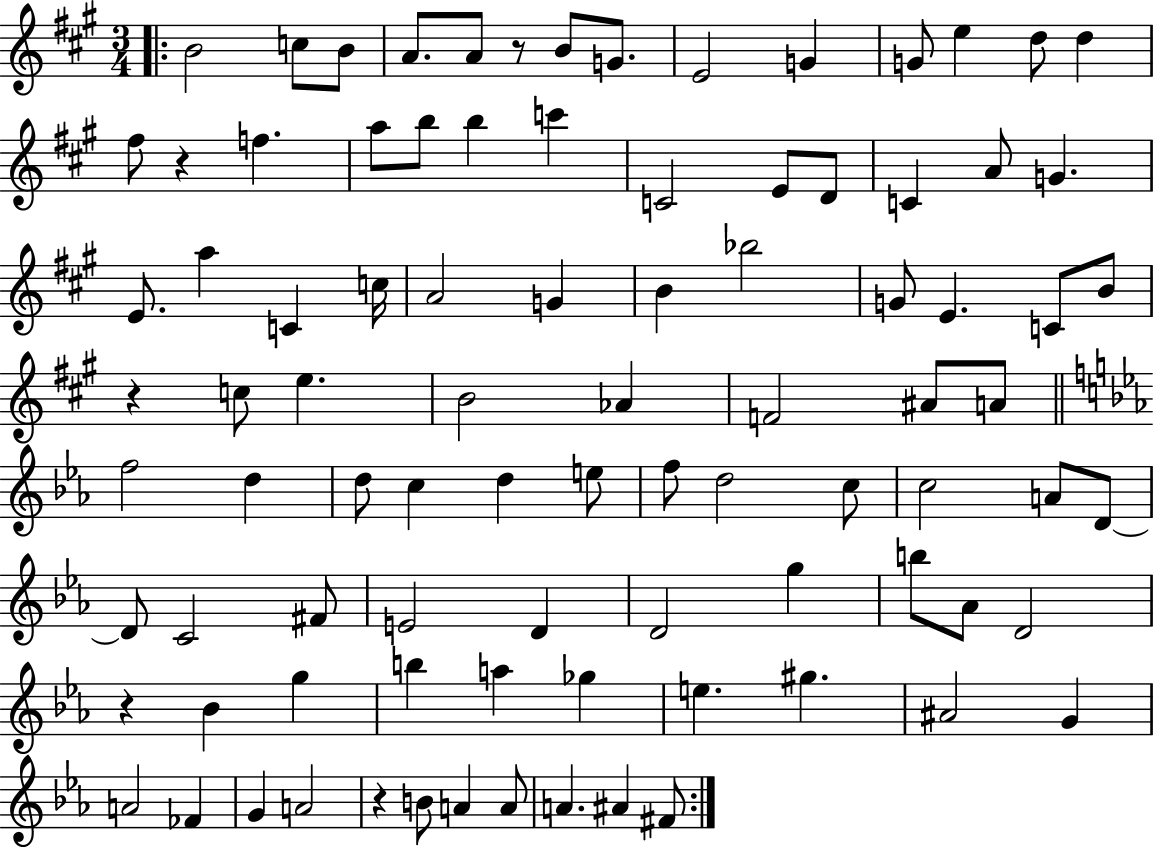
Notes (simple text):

B4/h C5/e B4/e A4/e. A4/e R/e B4/e G4/e. E4/h G4/q G4/e E5/q D5/e D5/q F#5/e R/q F5/q. A5/e B5/e B5/q C6/q C4/h E4/e D4/e C4/q A4/e G4/q. E4/e. A5/q C4/q C5/s A4/h G4/q B4/q Bb5/h G4/e E4/q. C4/e B4/e R/q C5/e E5/q. B4/h Ab4/q F4/h A#4/e A4/e F5/h D5/q D5/e C5/q D5/q E5/e F5/e D5/h C5/e C5/h A4/e D4/e D4/e C4/h F#4/e E4/h D4/q D4/h G5/q B5/e Ab4/e D4/h R/q Bb4/q G5/q B5/q A5/q Gb5/q E5/q. G#5/q. A#4/h G4/q A4/h Fb4/q G4/q A4/h R/q B4/e A4/q A4/e A4/q. A#4/q F#4/e